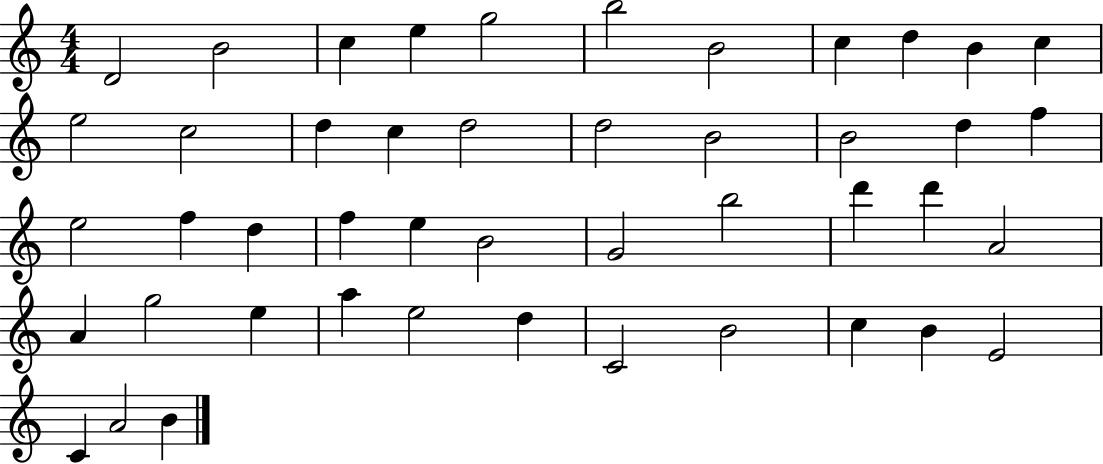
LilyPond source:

{
  \clef treble
  \numericTimeSignature
  \time 4/4
  \key c \major
  d'2 b'2 | c''4 e''4 g''2 | b''2 b'2 | c''4 d''4 b'4 c''4 | \break e''2 c''2 | d''4 c''4 d''2 | d''2 b'2 | b'2 d''4 f''4 | \break e''2 f''4 d''4 | f''4 e''4 b'2 | g'2 b''2 | d'''4 d'''4 a'2 | \break a'4 g''2 e''4 | a''4 e''2 d''4 | c'2 b'2 | c''4 b'4 e'2 | \break c'4 a'2 b'4 | \bar "|."
}